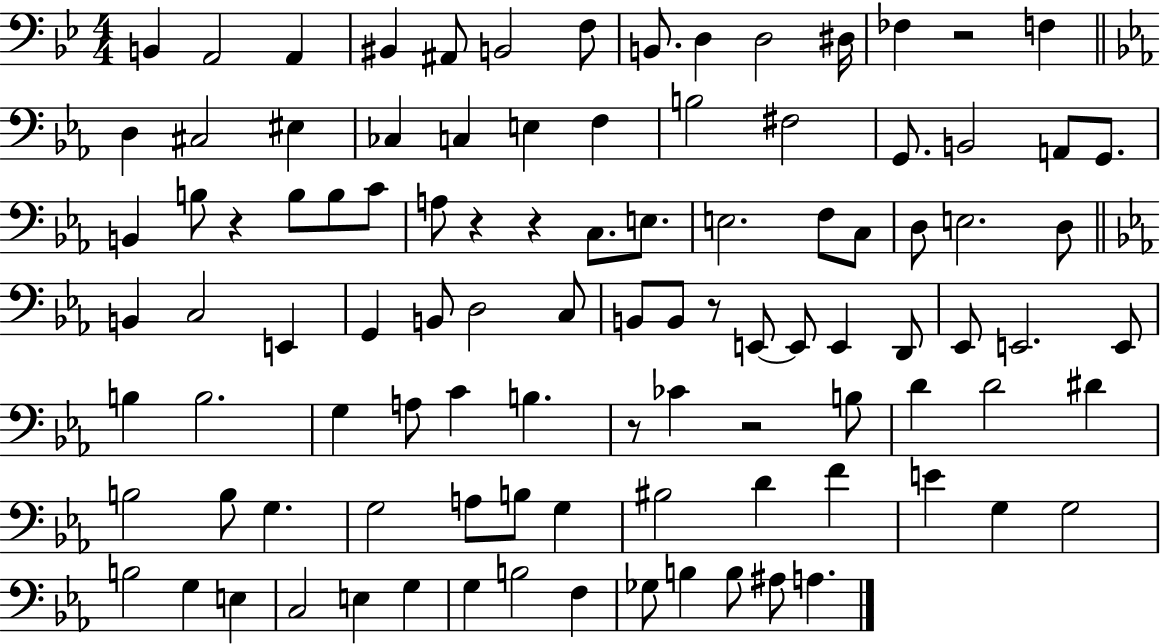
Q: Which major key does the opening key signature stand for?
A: Bb major